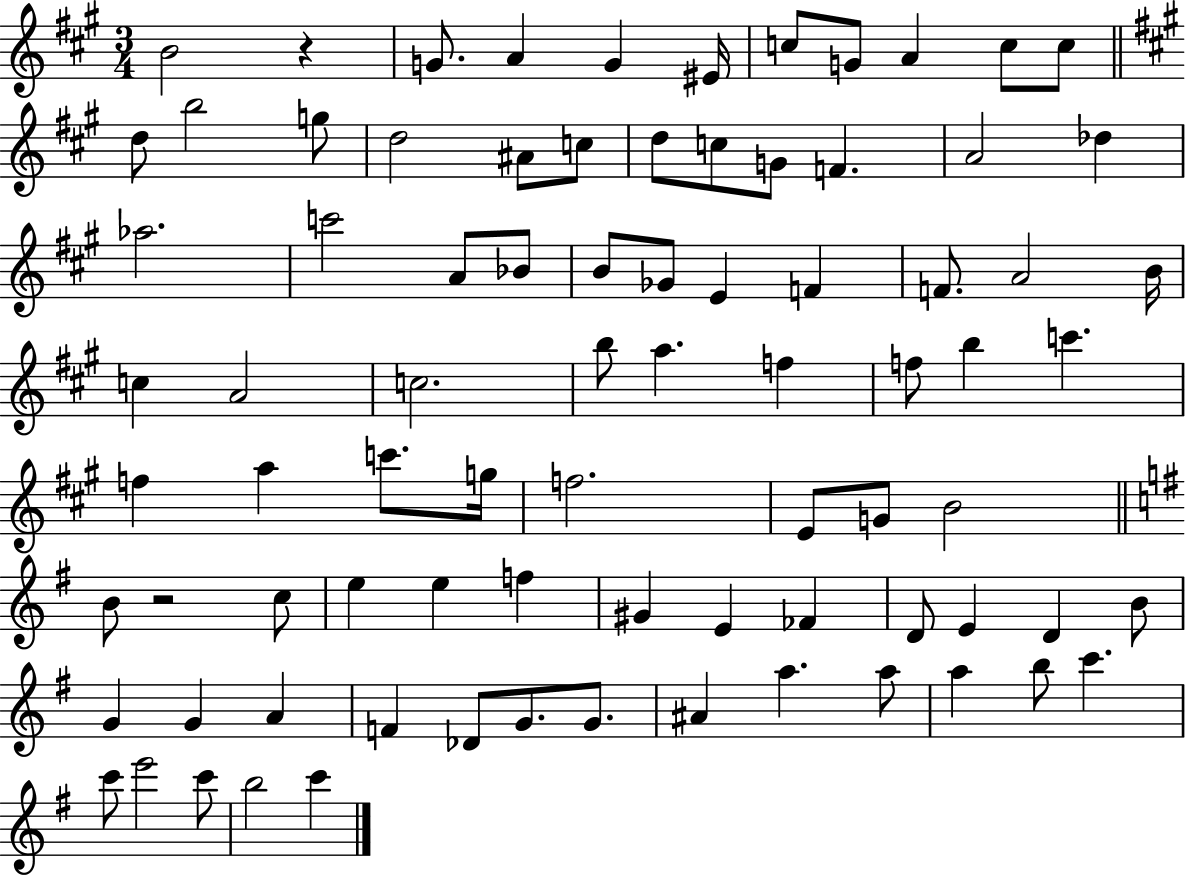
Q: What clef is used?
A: treble